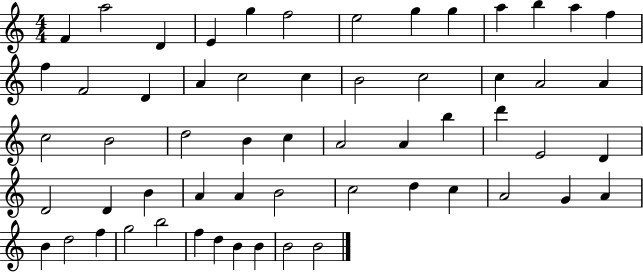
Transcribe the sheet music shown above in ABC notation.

X:1
T:
M:4/4
L:1/8
K:C
F2 a4 D2 | E2 g2 f4 | e4 g2 g2 | a2 b2 a2 f2 |
f2 F4 D2 | A2 c4 c2 | B4 c4 | c2 A4 A2 |
c4 B4 | d4 B2 c2 | A4 A2 b2 | d'2 E4 D2 |
D4 D2 B2 | A2 A2 B4 | c4 d2 c2 | A4 G2 A2 |
B2 d4 f2 | g4 b4 | f2 d2 B2 B2 | B4 B4 |]